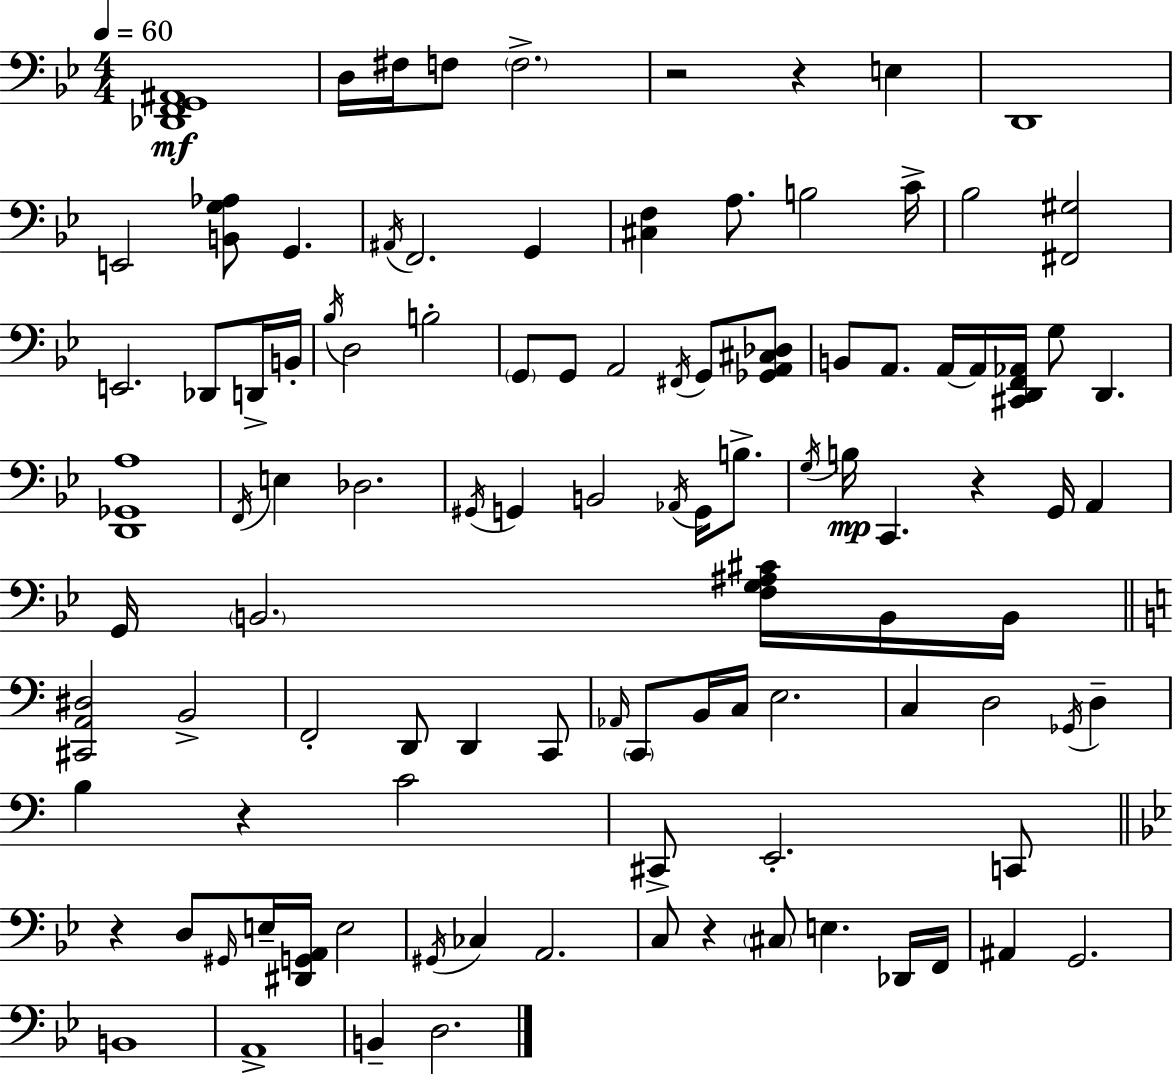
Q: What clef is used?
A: bass